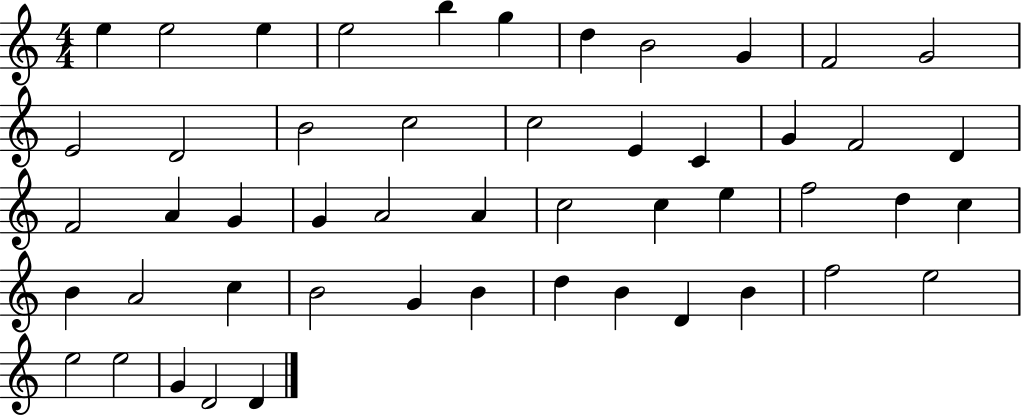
{
  \clef treble
  \numericTimeSignature
  \time 4/4
  \key c \major
  e''4 e''2 e''4 | e''2 b''4 g''4 | d''4 b'2 g'4 | f'2 g'2 | \break e'2 d'2 | b'2 c''2 | c''2 e'4 c'4 | g'4 f'2 d'4 | \break f'2 a'4 g'4 | g'4 a'2 a'4 | c''2 c''4 e''4 | f''2 d''4 c''4 | \break b'4 a'2 c''4 | b'2 g'4 b'4 | d''4 b'4 d'4 b'4 | f''2 e''2 | \break e''2 e''2 | g'4 d'2 d'4 | \bar "|."
}